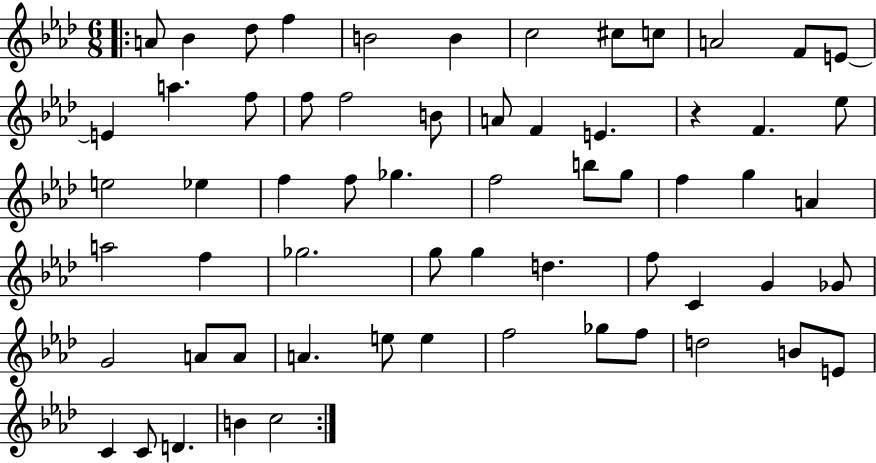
X:1
T:
M:6/8
L:1/8
K:Ab
|: =A B2 d f2 | =B4 =B2 | c4 ^c =c | =A4 F =E- |
=E2 =a3 f | f f4 =B | =A F2 =E3 | z2 F3 e |
=e4 _e2 | f2 f _g3 | f4 =b g | f2 g2 =A2 |
=a4 f2 | _g6 | g g2 =d3 | f C2 G2 _G |
G4 =A =A | =A3 =e =e2 | f4 _g f | =d4 =B =E |
C2 C =D3 | =B2 c4 :|